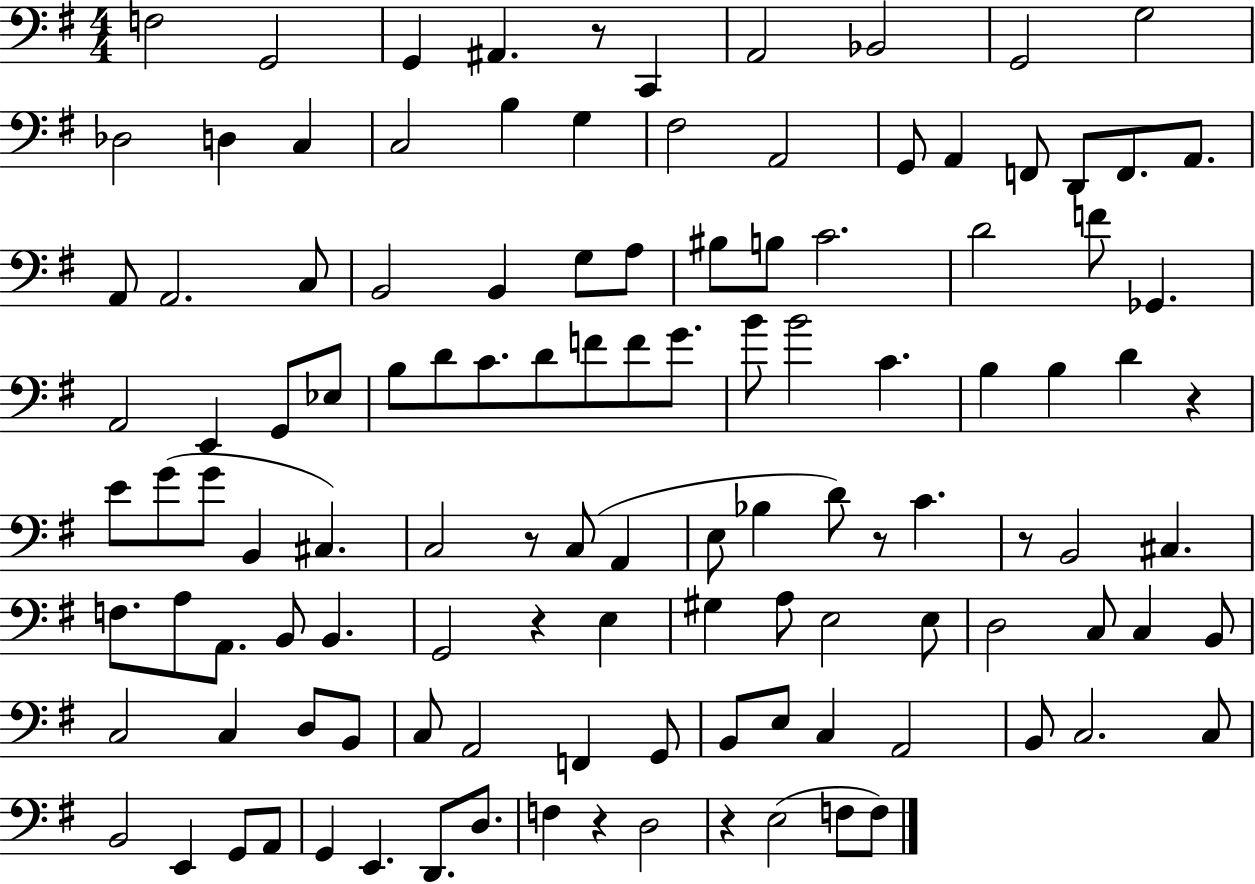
{
  \clef bass
  \numericTimeSignature
  \time 4/4
  \key g \major
  f2 g,2 | g,4 ais,4. r8 c,4 | a,2 bes,2 | g,2 g2 | \break des2 d4 c4 | c2 b4 g4 | fis2 a,2 | g,8 a,4 f,8 d,8 f,8. a,8. | \break a,8 a,2. c8 | b,2 b,4 g8 a8 | bis8 b8 c'2. | d'2 f'8 ges,4. | \break a,2 e,4 g,8 ees8 | b8 d'8 c'8. d'8 f'8 f'8 g'8. | b'8 b'2 c'4. | b4 b4 d'4 r4 | \break e'8 g'8( g'8 b,4 cis4.) | c2 r8 c8( a,4 | e8 bes4 d'8) r8 c'4. | r8 b,2 cis4. | \break f8. a8 a,8. b,8 b,4. | g,2 r4 e4 | gis4 a8 e2 e8 | d2 c8 c4 b,8 | \break c2 c4 d8 b,8 | c8 a,2 f,4 g,8 | b,8 e8 c4 a,2 | b,8 c2. c8 | \break b,2 e,4 g,8 a,8 | g,4 e,4. d,8. d8. | f4 r4 d2 | r4 e2( f8 f8) | \break \bar "|."
}